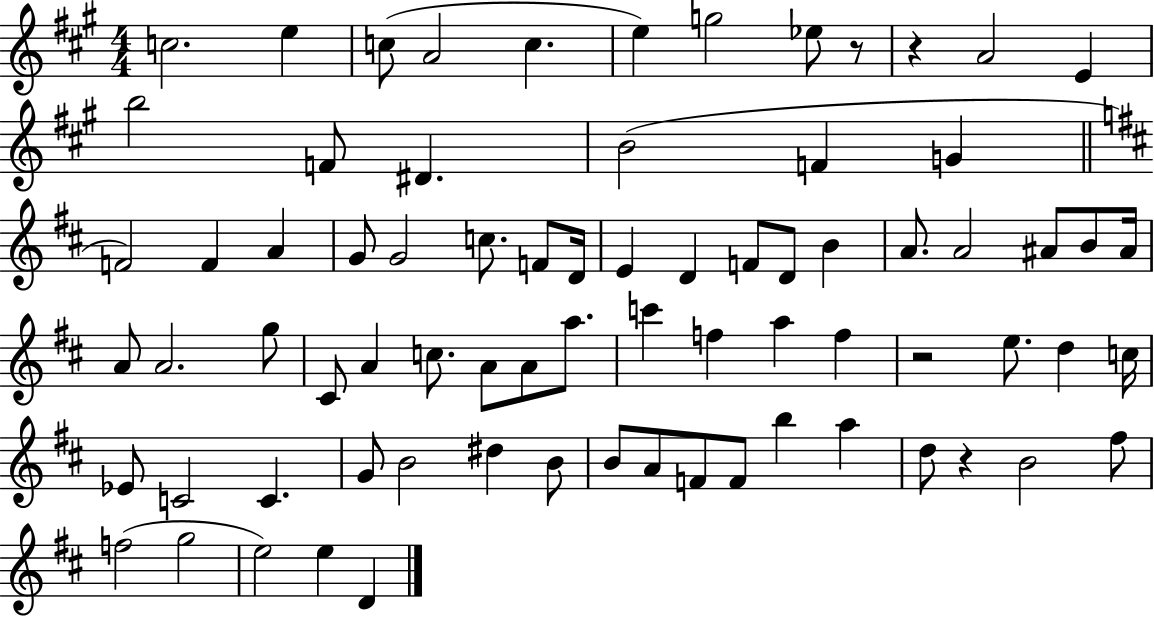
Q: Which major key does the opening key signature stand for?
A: A major